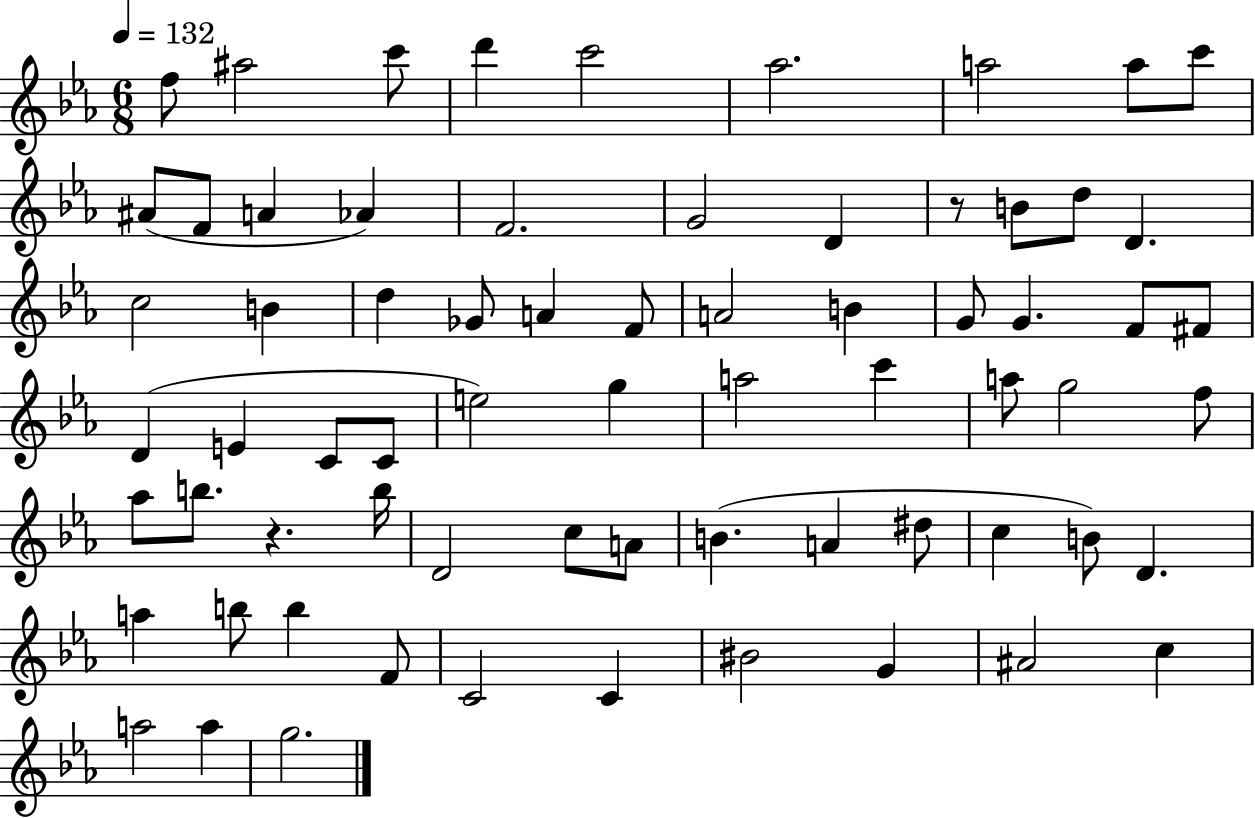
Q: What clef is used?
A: treble